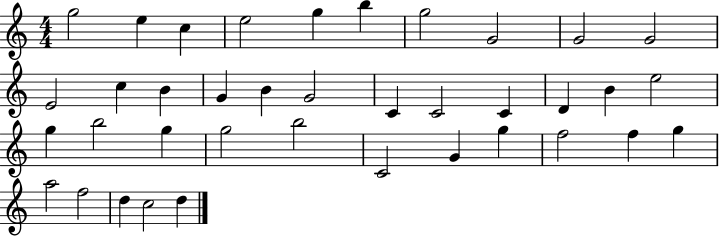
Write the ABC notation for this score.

X:1
T:
M:4/4
L:1/8
K:C
g4 e2 c2 | e4 g2 b2 | g4 G4 | G4 G4 |
E4 c2 B2 | G2 B2 G4 | C2 C4 C2 | D2 B2 e4 |
g2 b4 g2 | g4 b4 | C4 G2 g2 | f4 f2 g2 |
a4 f4 | d2 c4 d2 |]